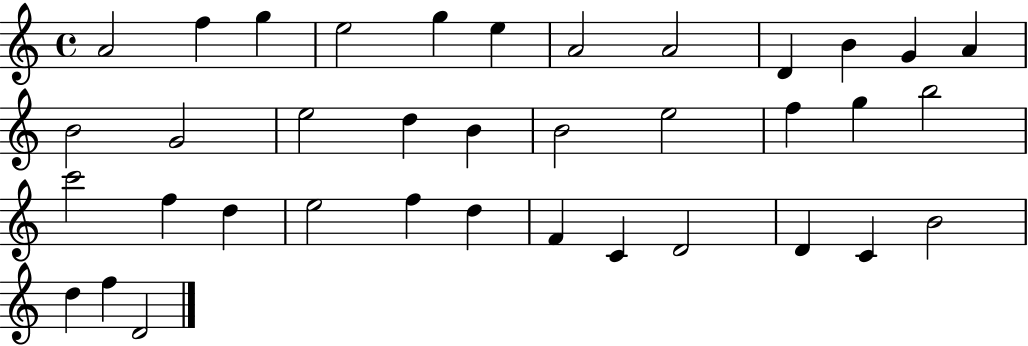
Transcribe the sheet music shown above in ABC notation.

X:1
T:
M:C
L:1/8
K:C
A4 f2 g2 | e4 g2 e2 | A4 A4 | D2 B2 G2 A2 |
B4 G4 | e4 d2 B2 | B4 e4 | f2 g2 b4 |
c'4 f2 d2 | e4 f2 d2 | F2 C2 D4 | D2 C2 B4 |
d2 f2 D4 |]